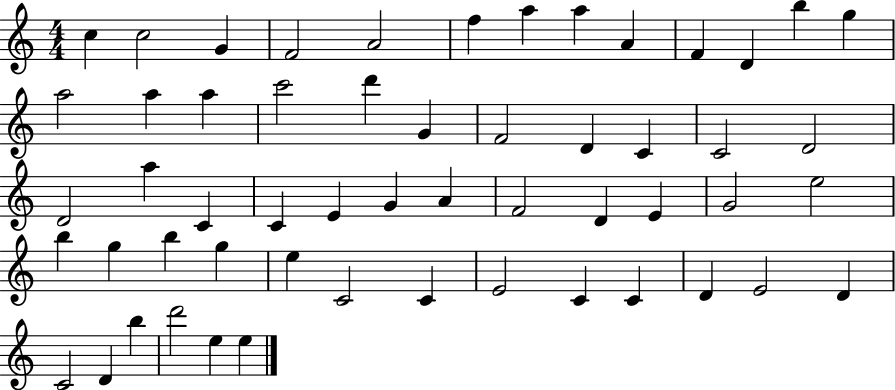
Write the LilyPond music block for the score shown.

{
  \clef treble
  \numericTimeSignature
  \time 4/4
  \key c \major
  c''4 c''2 g'4 | f'2 a'2 | f''4 a''4 a''4 a'4 | f'4 d'4 b''4 g''4 | \break a''2 a''4 a''4 | c'''2 d'''4 g'4 | f'2 d'4 c'4 | c'2 d'2 | \break d'2 a''4 c'4 | c'4 e'4 g'4 a'4 | f'2 d'4 e'4 | g'2 e''2 | \break b''4 g''4 b''4 g''4 | e''4 c'2 c'4 | e'2 c'4 c'4 | d'4 e'2 d'4 | \break c'2 d'4 b''4 | d'''2 e''4 e''4 | \bar "|."
}